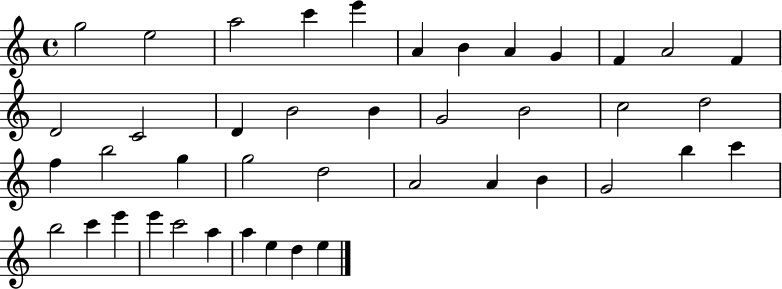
X:1
T:
M:C
L:1/8
K:C
g4 e4 | a4 c'2 e'2 | A2 B2 A2 G2 | F2 A4 F2 |
D4 C4 | D2 B4 B2 | G4 B4 | c4 d4 |
f2 b4 g2 | g4 d4 | A4 A2 B2 | G4 b2 c'2 |
b4 c'2 e'2 | e'2 c'4 a2 | a2 e2 d2 e2 |]